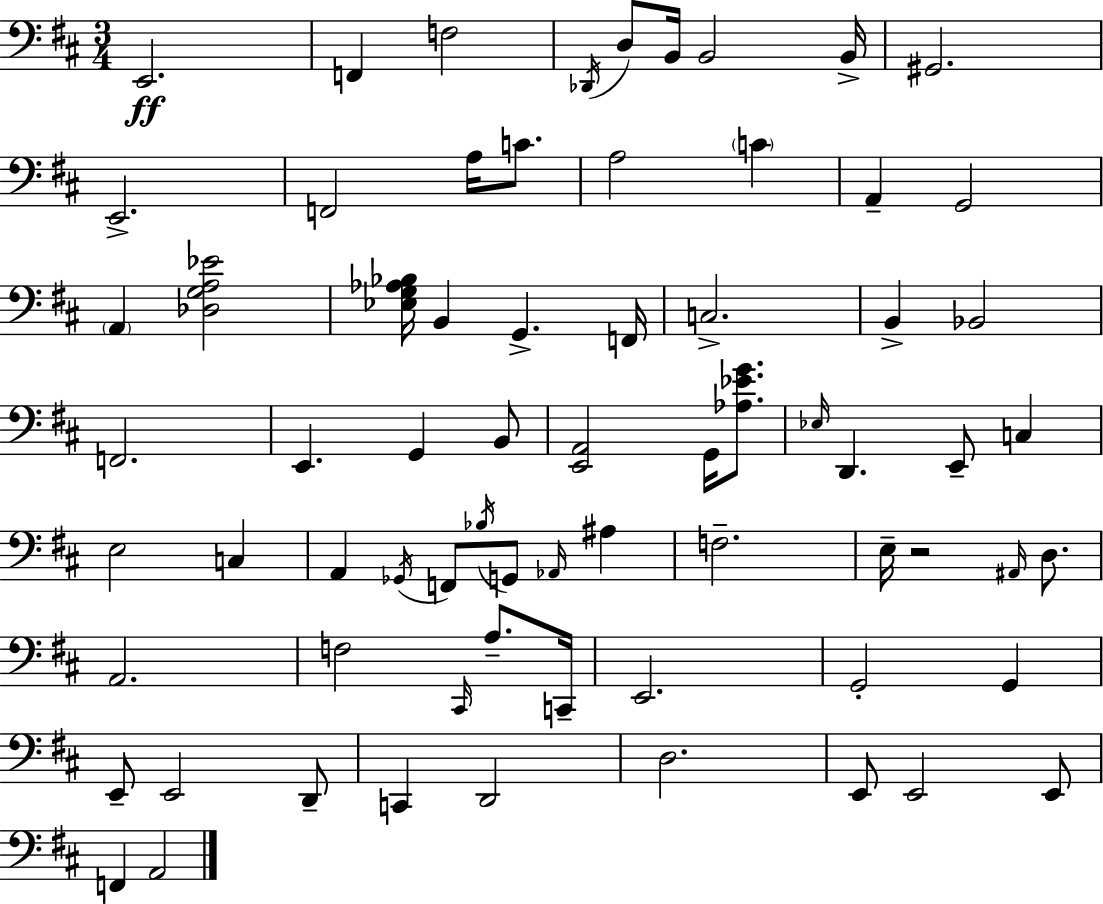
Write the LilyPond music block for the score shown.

{
  \clef bass
  \numericTimeSignature
  \time 3/4
  \key d \major
  e,2.\ff | f,4 f2 | \acciaccatura { des,16 } d8 b,16 b,2 b,16-> | gis,2. | \break e,2.-> | f,2 a16 c'8. | a2 \parenthesize c'4 | a,4-- g,2 | \break \parenthesize a,4 <des g a ees'>2 | <ees g aes bes>16 b,4 g,4.-> f,16 | c2.-> | b,4-> bes,2 | \break f,2. | e,4. g,4 b,8 | <e, a,>2 g,16 <aes ees' g'>8. | \grace { ees16 } d,4. e,8-- c4 | \break e2 c4 | a,4 \acciaccatura { ges,16 } f,8 \acciaccatura { bes16 } g,8 \grace { aes,16 } ais4 | f2.-- | e16-- r2 \grace { ais,16 } d8. | \break a,2. | f2 \grace { cis,16 } a8.-- c,16-- | e,2. | g,2-. g,4 | \break e,8-- e,2 d,8-- | c,4 d,2 | d2. | e,8 e,2 e,8 | \break f,4 a,2 | \bar "|."
}